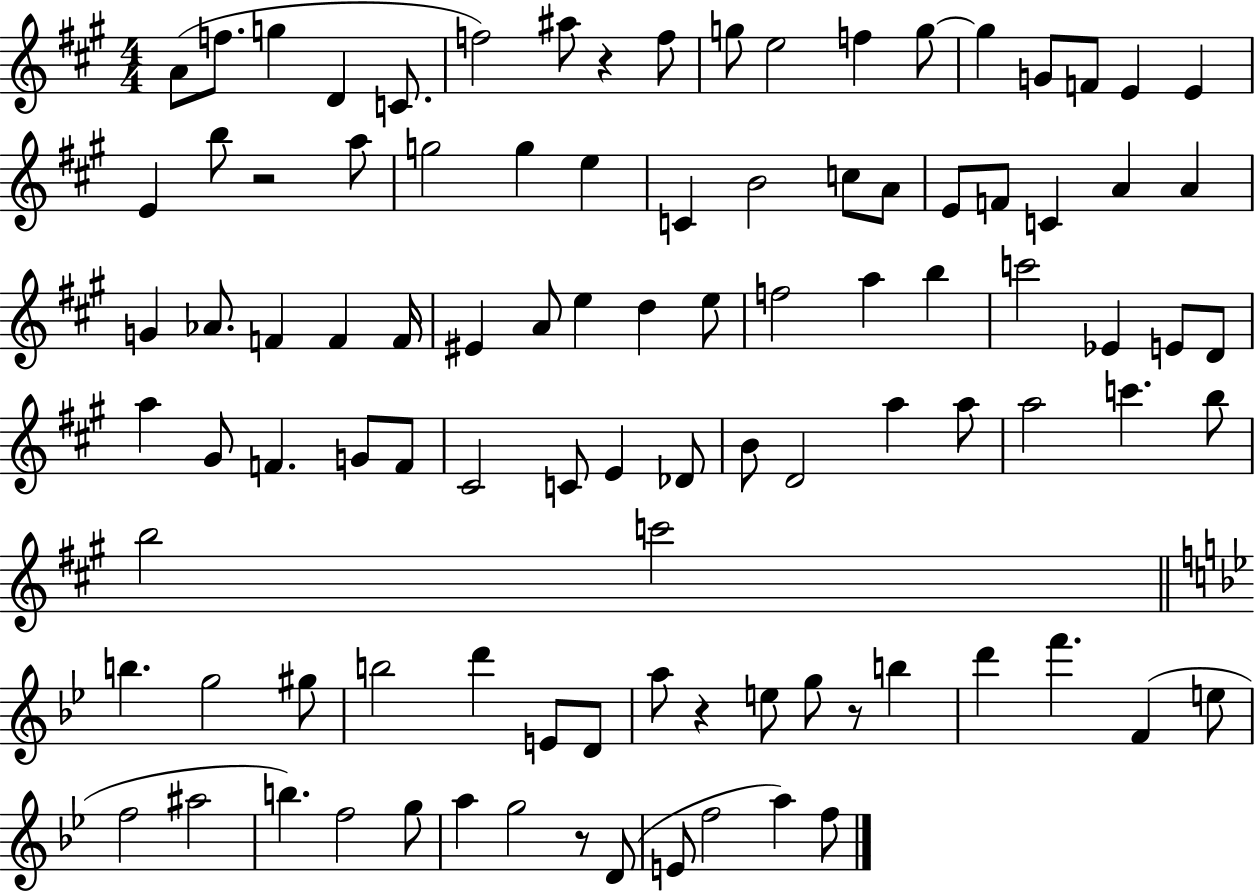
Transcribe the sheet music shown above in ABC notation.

X:1
T:
M:4/4
L:1/8
K:A
(A =f3/2 =g2 D2 =C3/2 | =f4) ^a z2 =f | =g e4 =f2 =g- | =g2 =G =F E2 E2 |
E2 b z4 a | =g4 =g2 e2 | =C2 B4 =c A | E =F =C2 A2 A2 |
=G2 _A3/2 =F2 =F2 =F/2 | ^E2 A =e2 d2 =e | =f4 a2 b2 | =c'4 _E2 =E D |
a2 G =F3 =G =F | C4 =C E2 _D | B D4 a2 a | a4 =c'3 b |
b4 =c'4 ||
K:Bb
=b3 g4 ^g | =b4 d'2 =E D | a z2 =e g z =b2 | d'2 f'3 (F2 =e |
f4 ^a4 | =b3) f4 g | a2 g4 z (D | =E f4 a2) f |]